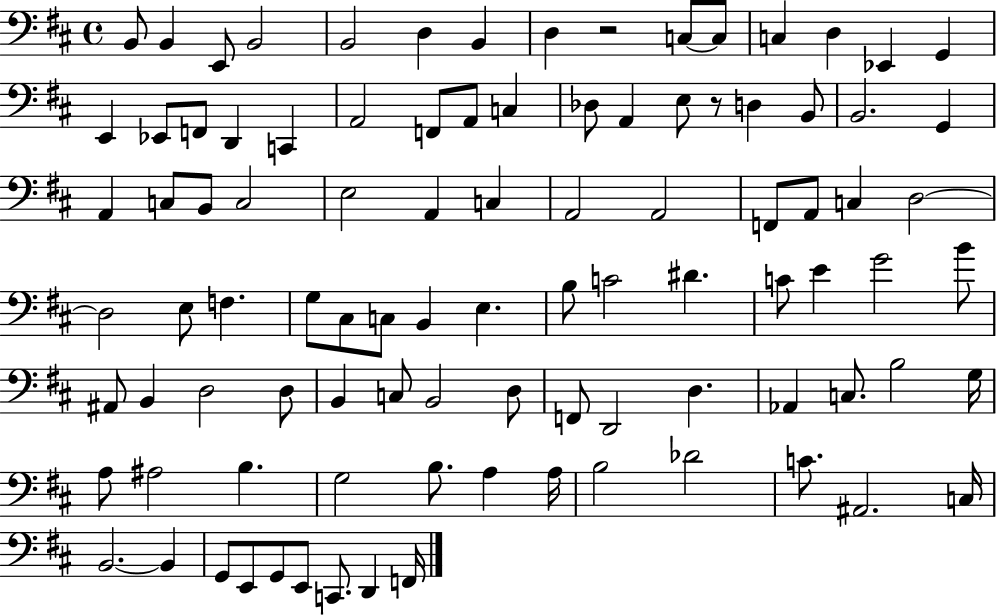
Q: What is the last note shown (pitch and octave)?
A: F2